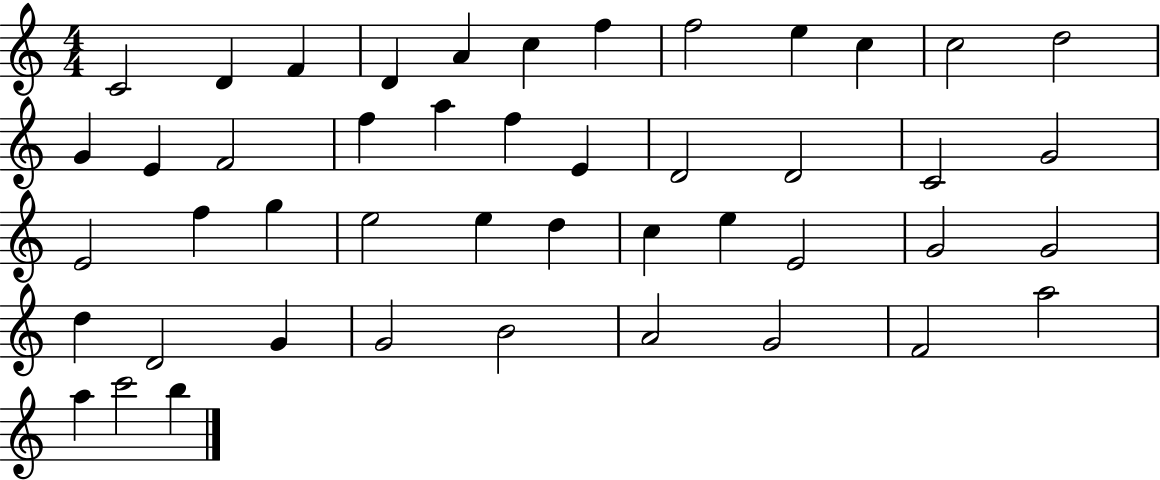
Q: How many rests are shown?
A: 0